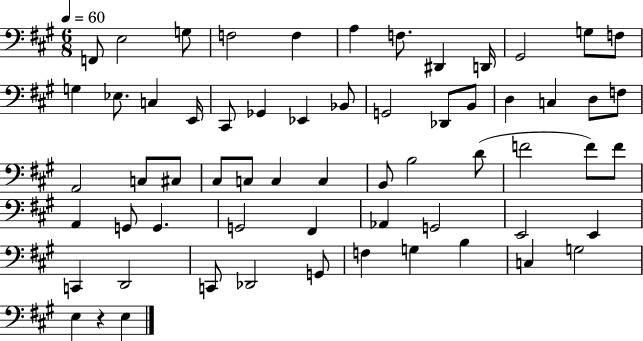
X:1
T:
M:6/8
L:1/8
Q:1/4=60
K:A clef=bass
=F,, E,4 =G, | =F,4 =F,2 | A,2 =F,3/2 ^D,,2 =D,,/2 | G,,4 =G, =F, |
=G,2 _E,3/2 =C,2 =E,,/2 | C,, _G,,2 _E,,2 _B,, | =G,,4 _D,, B,, | D,2 =C,2 D, =F, |
A,,4 =C, ^C, | C, =C, =C,2 =C,2 | B,, B,4 (D | =F4 =F) =F |
A,,2 =G,, =G,,3 | =G,,4 F,,2 | _A,,2 =G,,4 | E,,4 E,,2 |
=C,,2 D,,4 | =C,, _D,,4 =G,, | =F,2 =G,2 B,2 | =C,2 =G,4 |
E,2 z2 E,2 |]